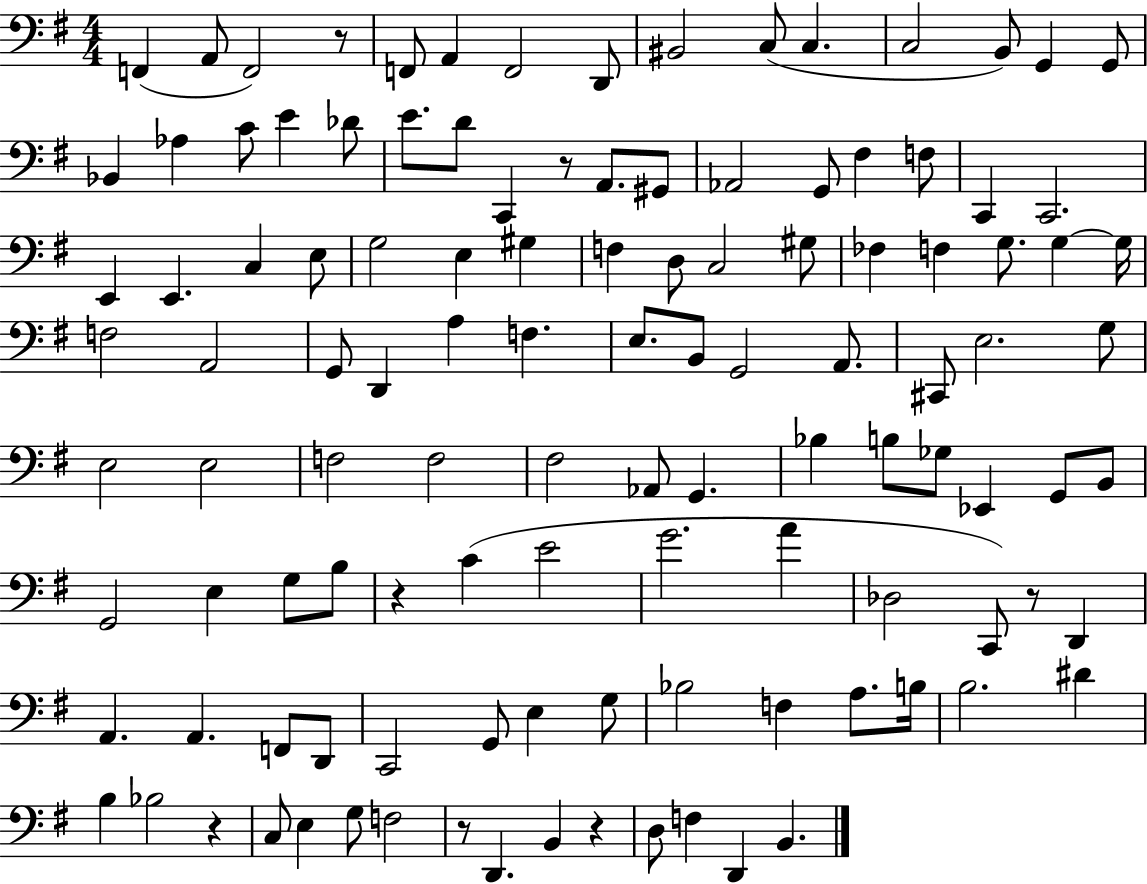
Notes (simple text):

F2/q A2/e F2/h R/e F2/e A2/q F2/h D2/e B#2/h C3/e C3/q. C3/h B2/e G2/q G2/e Bb2/q Ab3/q C4/e E4/q Db4/e E4/e. D4/e C2/q R/e A2/e. G#2/e Ab2/h G2/e F#3/q F3/e C2/q C2/h. E2/q E2/q. C3/q E3/e G3/h E3/q G#3/q F3/q D3/e C3/h G#3/e Fb3/q F3/q G3/e. G3/q G3/s F3/h A2/h G2/e D2/q A3/q F3/q. E3/e. B2/e G2/h A2/e. C#2/e E3/h. G3/e E3/h E3/h F3/h F3/h F#3/h Ab2/e G2/q. Bb3/q B3/e Gb3/e Eb2/q G2/e B2/e G2/h E3/q G3/e B3/e R/q C4/q E4/h G4/h. A4/q Db3/h C2/e R/e D2/q A2/q. A2/q. F2/e D2/e C2/h G2/e E3/q G3/e Bb3/h F3/q A3/e. B3/s B3/h. D#4/q B3/q Bb3/h R/q C3/e E3/q G3/e F3/h R/e D2/q. B2/q R/q D3/e F3/q D2/q B2/q.